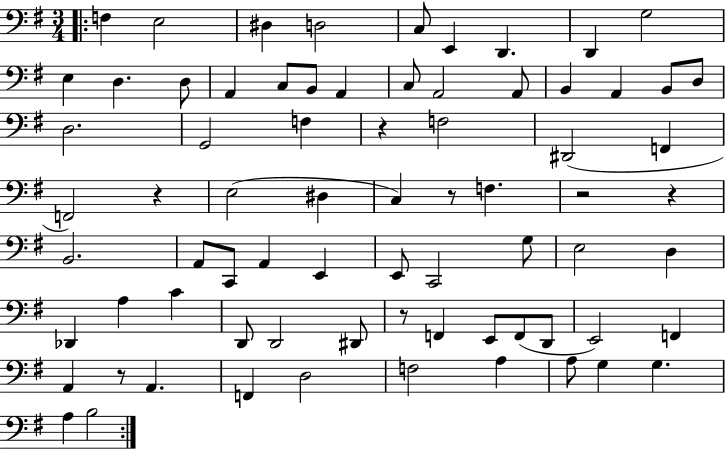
X:1
T:
M:3/4
L:1/8
K:G clef=bass
|: =F,2 E,4 | ^D,2 =D,4 | C, E,,2 D,,3 | D,,2 G,4 |
E,2 D,3 D, | A,,2 C, B,, A,,2 | C, A,,4 A,, | B,,2 A,,2 B,, D, |
D,6 | G,,4 =F,2 | z2 =F,4 | (^D,,4 =F,,2 |
=F,,4) z2 | (E,4 ^D,2 | C,2) z =F,3 | z4 z2 |
B,,6 | A,, C,, A,,2 E,,2 | E,, C,,4 G, | E,4 D,2 |
_D,,2 A,2 C2 | D,, D,,4 ^D,, | z =F,,2 E,, (=F,, D,, | E,,4) =F,,2 |
A,,2 z A,,3 | =F,,2 D,4 | =F,4 A,2 | A, G,2 G,3 |
A,2 B,4 :|